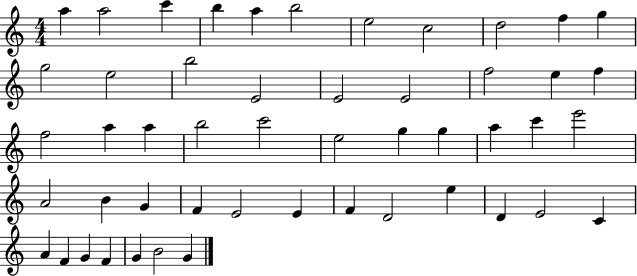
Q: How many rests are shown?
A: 0